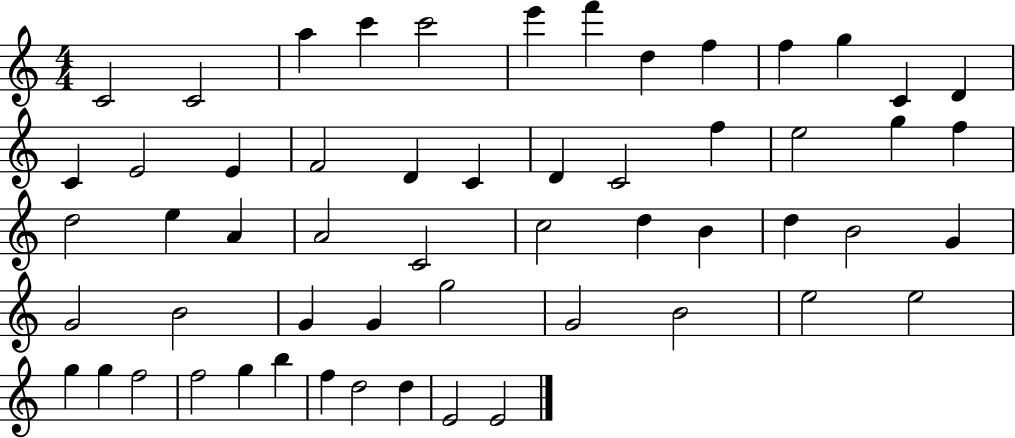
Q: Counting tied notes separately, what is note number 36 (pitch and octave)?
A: G4